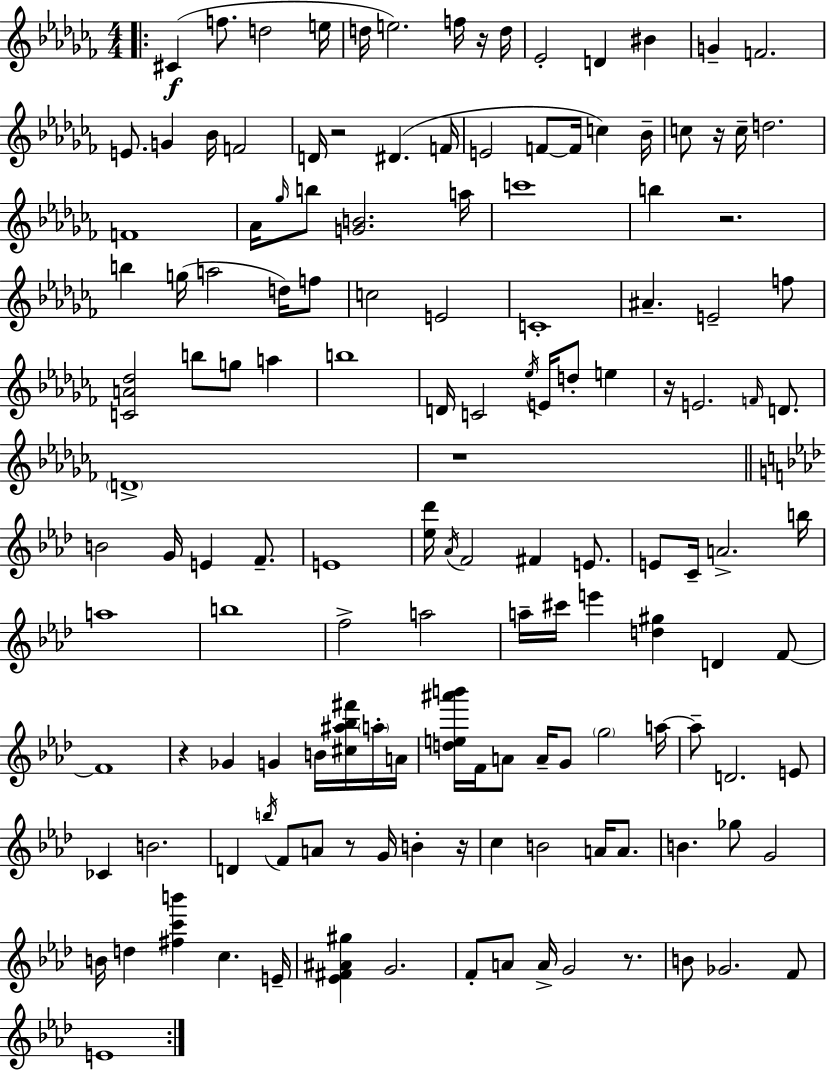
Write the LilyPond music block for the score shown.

{
  \clef treble
  \numericTimeSignature
  \time 4/4
  \key aes \minor
  \repeat volta 2 { \bar ".|:" cis'4(\f f''8. d''2 e''16 | d''16 e''2.) f''16 r16 d''16 | ees'2-. d'4 bis'4 | g'4-- f'2. | \break e'8. g'4 bes'16 f'2 | d'16 r2 dis'4.( f'16 | e'2 f'8~ f'16 c''4) bes'16-- | c''8 r16 c''16-- d''2. | \break f'1 | aes'16 \grace { ges''16 } b''8 <g' b'>2. a''16 | c'''1 | b''4 r2. | \break b''4 g''16( a''2 d''16) f''8 | c''2 e'2 | c'1-. | ais'4.-- e'2-- f''8 | \break <c' a' des''>2 b''8 g''8 a''4 | b''1 | d'16 c'2 \acciaccatura { ees''16 } e'16 d''8-. e''4 | r16 e'2. \grace { f'16 } d'8. | \break \parenthesize d'1-> | r1 | \bar "||" \break \key f \minor b'2 g'16 e'4 f'8.-- | e'1 | <ees'' des'''>16 \acciaccatura { aes'16 } f'2 fis'4 e'8. | e'8 c'16-- a'2.-> b''16 | \break a''1 | b''1 | f''2-> a''2 | a''16-- cis'''16 e'''4 <d'' gis''>4 d'4 f'8~ | \break f'1 | r4 ges'4 g'4 b'16 <cis'' ais'' bes'' fis'''>16 \parenthesize a''16-. a'16 | <d'' e'' ais''' b'''>16 f'16 a'8 a'16-- g'8 \parenthesize g''2 a''16~ | a''8-- d'2. e'8 | \break ces'4 b'2. | d'4 \acciaccatura { b''16 } f'8 a'8 r8 g'16 b'4-. r16 | c''4 b'2 a'16 a'8. | b'4. ges''8 g'2 | \break b'16 d''4 <fis'' c''' b'''>4 c''4. e'16-- | <ees' fis' ais' gis''>4 g'2. | f'8-. a'8 a'16-> g'2 r8. | b'8 ges'2. f'8 | \break e'1 | }
}